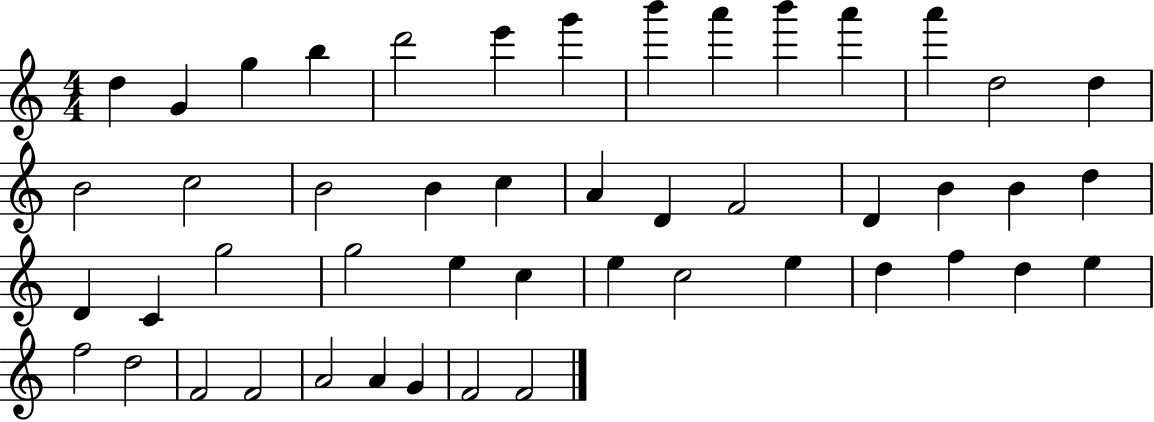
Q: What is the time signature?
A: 4/4